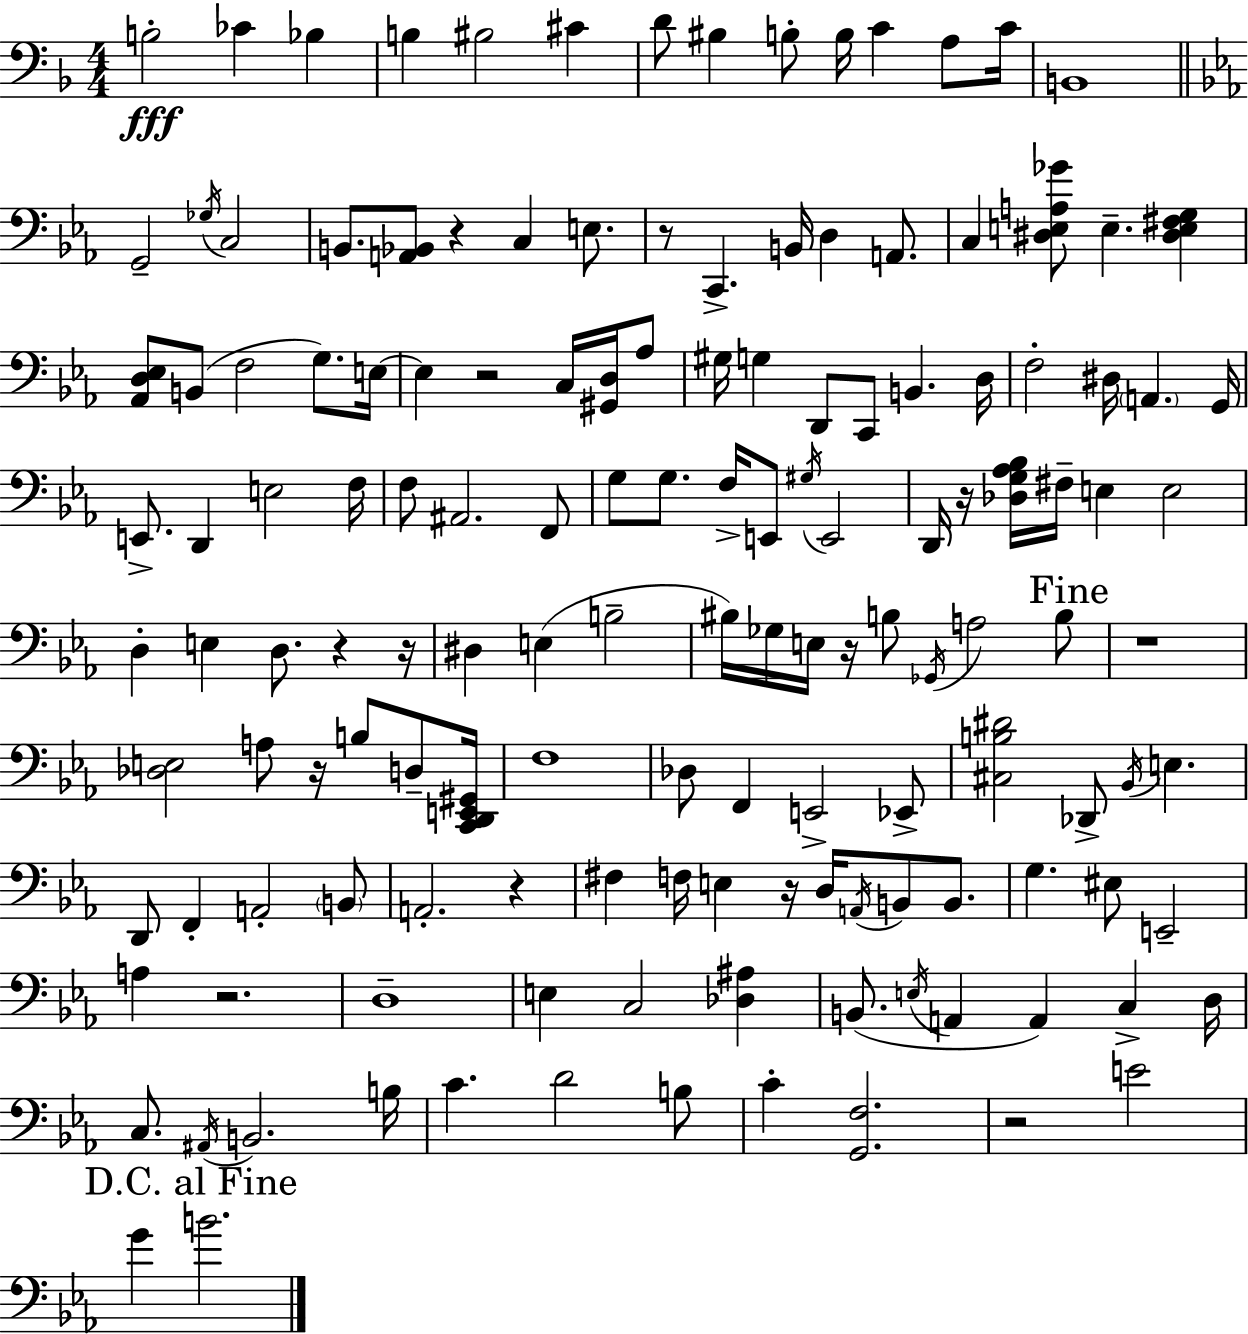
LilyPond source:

{
  \clef bass
  \numericTimeSignature
  \time 4/4
  \key f \major
  b2-.\fff ces'4 bes4 | b4 bis2 cis'4 | d'8 bis4 b8-. b16 c'4 a8 c'16 | b,1 | \break \bar "||" \break \key c \minor g,2-- \acciaccatura { ges16 } c2 | b,8. <a, bes,>8 r4 c4 e8. | r8 c,4.-> b,16 d4 a,8. | c4 <dis e a ges'>8 e4.-- <dis e fis g>4 | \break <aes, d ees>8 b,8( f2 g8.) e16~ | e4 r2 c16 <gis, d>16 aes8 | gis16 g4 d,8 c,8 b,4. d16 | f2-. dis16 \parenthesize a,4. g,16 | \break e,8.-> d,4 e2 f16 | f8 ais,2. f,8 | g8 g8. f16-> e,8 \acciaccatura { gis16 } e,2 | d,16 r16 <des g aes bes>16 fis16-- e4 e2 | \break d4-. e4 d8. r4 r16 | dis4 e4( b2-- | bis16) ges16 e16 r16 b8 \acciaccatura { ges,16 } a2 b8 | \once \override Score.RehearsalMark.break-visibility = #begin-of-line-invisible \once \override Score.RehearsalMark.self-alignment-X = #RIGHT \mark "Fine" r1 | \break <des e>2 a8 r16 b8 d8-- <c, d, e, gis,>16 | f1 | des8 f,4 e,2-> ees,8-> | <cis b dis'>2 des,8-> \acciaccatura { bes,16 } e4. | \break d,8 f,4-. a,2-. \parenthesize b,8 | a,2.-. r4 | fis4 f16 e4 r16 d16 \acciaccatura { a,16 } b,8 b,8. | g4. eis8 e,2-- | \break a4 r2. | d1-- | e4 c2 <des ais>4 | b,8.( \acciaccatura { e16 } a,4 a,4) c4-> d16 | \break c8. \acciaccatura { ais,16 } b,2. b16 | c'4. d'2 b8 | c'4-. <g, f>2. | r2 e'2 | \break g'4 b'2. | \once \override Score.RehearsalMark.break-visibility = #begin-of-line-invisible \once \override Score.RehearsalMark.self-alignment-X = #RIGHT \mark "D.C. al Fine" \bar "|."
}